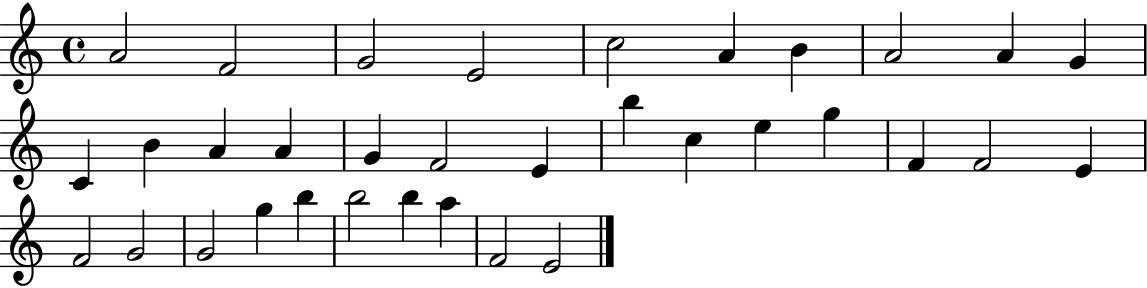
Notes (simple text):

A4/h F4/h G4/h E4/h C5/h A4/q B4/q A4/h A4/q G4/q C4/q B4/q A4/q A4/q G4/q F4/h E4/q B5/q C5/q E5/q G5/q F4/q F4/h E4/q F4/h G4/h G4/h G5/q B5/q B5/h B5/q A5/q F4/h E4/h